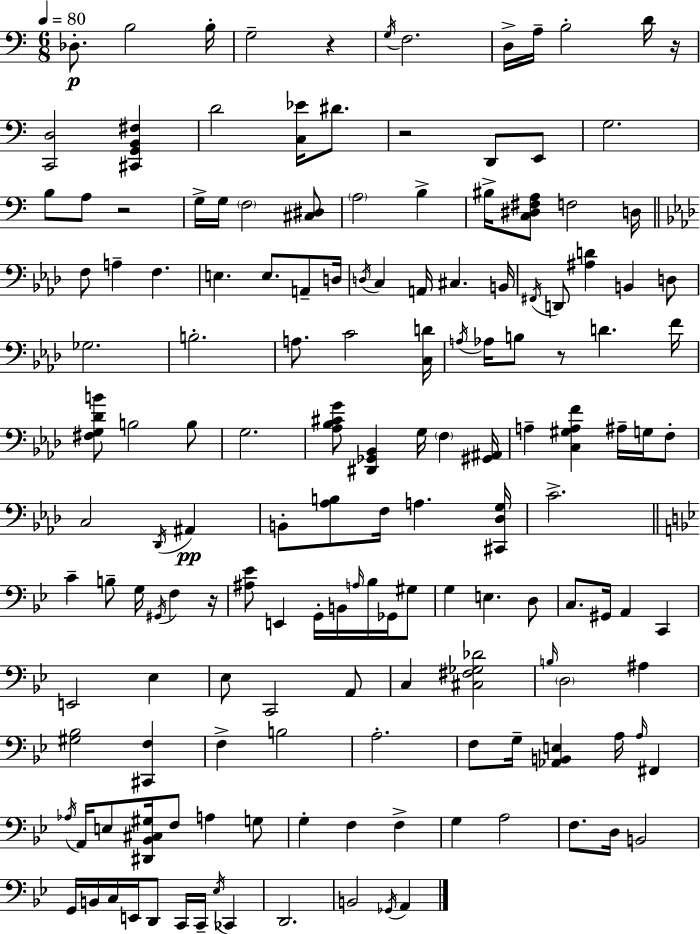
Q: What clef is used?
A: bass